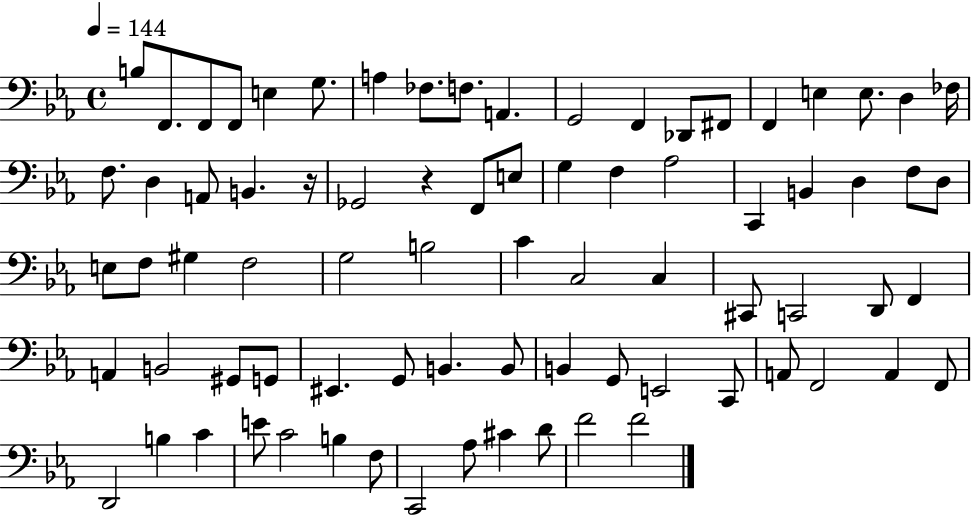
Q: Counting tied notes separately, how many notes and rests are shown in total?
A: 78